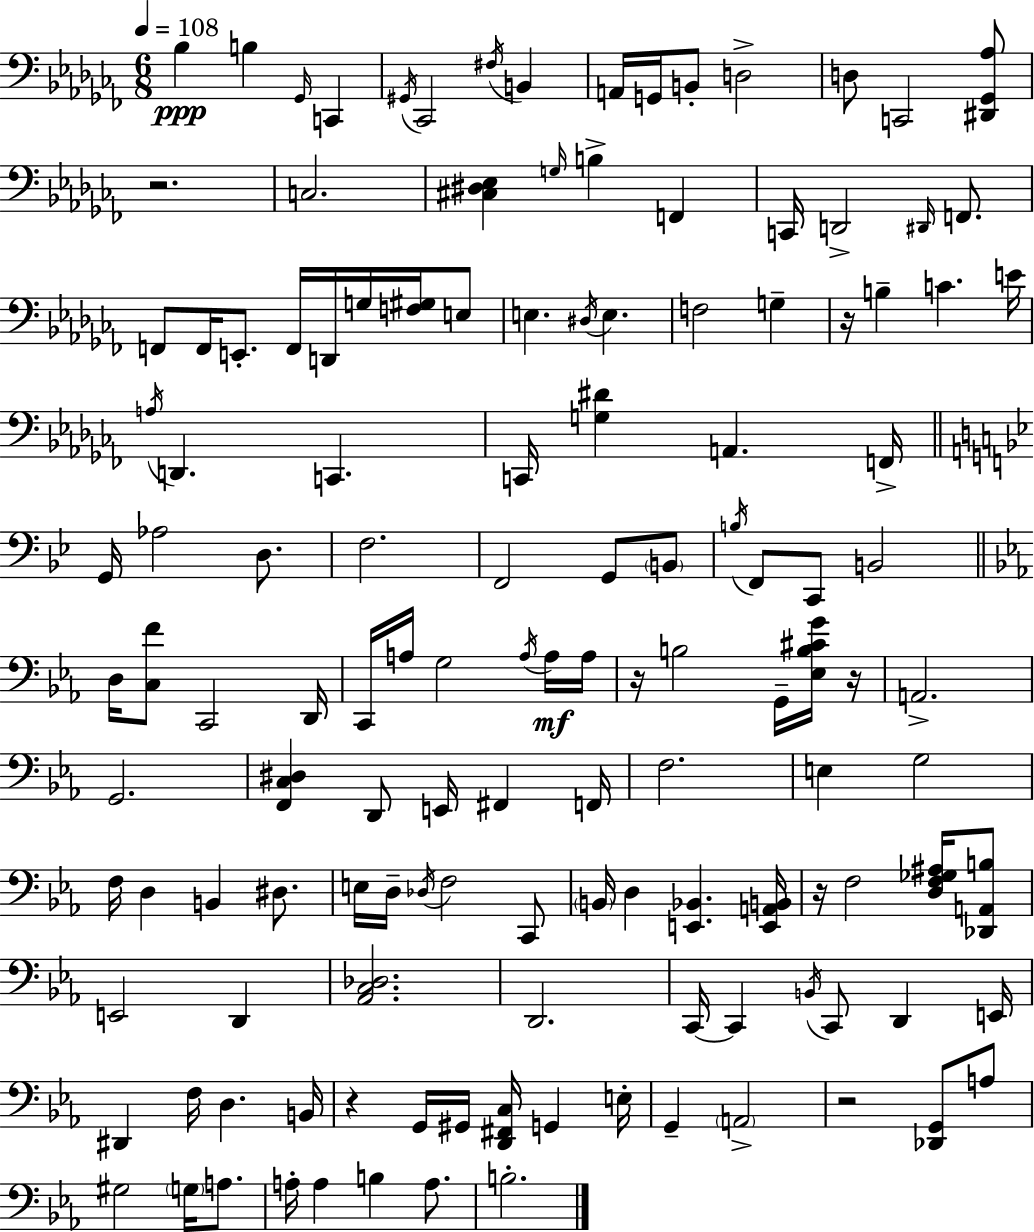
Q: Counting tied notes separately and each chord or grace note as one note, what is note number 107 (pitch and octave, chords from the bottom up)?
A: E2